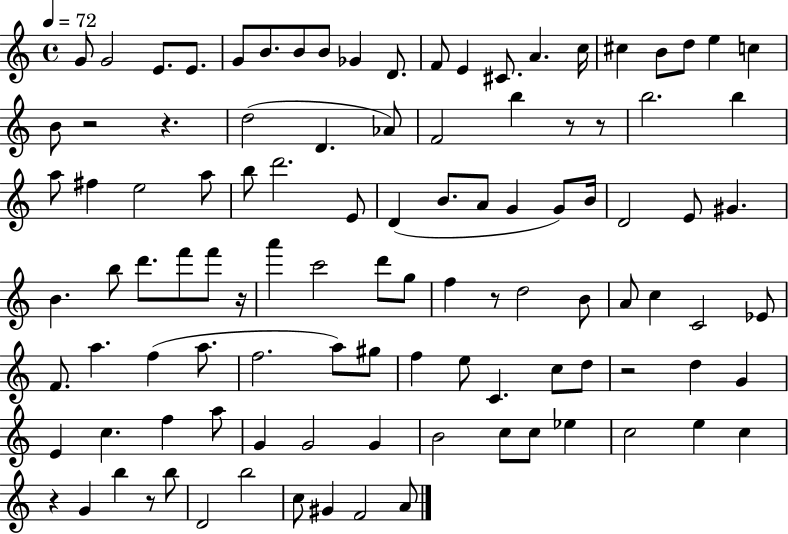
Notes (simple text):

G4/e G4/h E4/e. E4/e. G4/e B4/e. B4/e B4/e Gb4/q D4/e. F4/e E4/q C#4/e. A4/q. C5/s C#5/q B4/e D5/e E5/q C5/q B4/e R/h R/q. D5/h D4/q. Ab4/e F4/h B5/q R/e R/e B5/h. B5/q A5/e F#5/q E5/h A5/e B5/e D6/h. E4/e D4/q B4/e. A4/e G4/q G4/e B4/s D4/h E4/e G#4/q. B4/q. B5/e D6/e. F6/e F6/e R/s A6/q C6/h D6/e G5/e F5/q R/e D5/h B4/e A4/e C5/q C4/h Eb4/e F4/e. A5/q. F5/q A5/e. F5/h. A5/e G#5/e F5/q E5/e C4/q. C5/e D5/e R/h D5/q G4/q E4/q C5/q. F5/q A5/e G4/q G4/h G4/q B4/h C5/e C5/e Eb5/q C5/h E5/q C5/q R/q G4/q B5/q R/e B5/e D4/h B5/h C5/e G#4/q F4/h A4/e